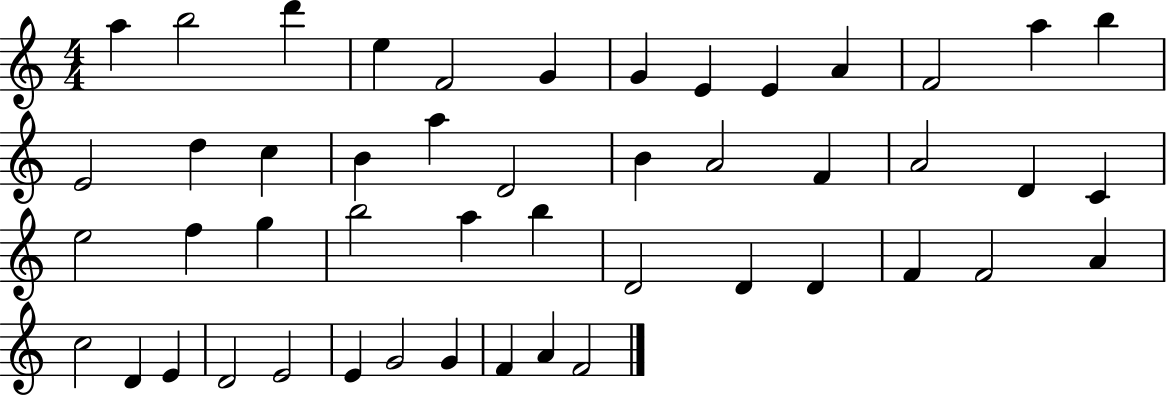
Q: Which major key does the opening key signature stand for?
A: C major